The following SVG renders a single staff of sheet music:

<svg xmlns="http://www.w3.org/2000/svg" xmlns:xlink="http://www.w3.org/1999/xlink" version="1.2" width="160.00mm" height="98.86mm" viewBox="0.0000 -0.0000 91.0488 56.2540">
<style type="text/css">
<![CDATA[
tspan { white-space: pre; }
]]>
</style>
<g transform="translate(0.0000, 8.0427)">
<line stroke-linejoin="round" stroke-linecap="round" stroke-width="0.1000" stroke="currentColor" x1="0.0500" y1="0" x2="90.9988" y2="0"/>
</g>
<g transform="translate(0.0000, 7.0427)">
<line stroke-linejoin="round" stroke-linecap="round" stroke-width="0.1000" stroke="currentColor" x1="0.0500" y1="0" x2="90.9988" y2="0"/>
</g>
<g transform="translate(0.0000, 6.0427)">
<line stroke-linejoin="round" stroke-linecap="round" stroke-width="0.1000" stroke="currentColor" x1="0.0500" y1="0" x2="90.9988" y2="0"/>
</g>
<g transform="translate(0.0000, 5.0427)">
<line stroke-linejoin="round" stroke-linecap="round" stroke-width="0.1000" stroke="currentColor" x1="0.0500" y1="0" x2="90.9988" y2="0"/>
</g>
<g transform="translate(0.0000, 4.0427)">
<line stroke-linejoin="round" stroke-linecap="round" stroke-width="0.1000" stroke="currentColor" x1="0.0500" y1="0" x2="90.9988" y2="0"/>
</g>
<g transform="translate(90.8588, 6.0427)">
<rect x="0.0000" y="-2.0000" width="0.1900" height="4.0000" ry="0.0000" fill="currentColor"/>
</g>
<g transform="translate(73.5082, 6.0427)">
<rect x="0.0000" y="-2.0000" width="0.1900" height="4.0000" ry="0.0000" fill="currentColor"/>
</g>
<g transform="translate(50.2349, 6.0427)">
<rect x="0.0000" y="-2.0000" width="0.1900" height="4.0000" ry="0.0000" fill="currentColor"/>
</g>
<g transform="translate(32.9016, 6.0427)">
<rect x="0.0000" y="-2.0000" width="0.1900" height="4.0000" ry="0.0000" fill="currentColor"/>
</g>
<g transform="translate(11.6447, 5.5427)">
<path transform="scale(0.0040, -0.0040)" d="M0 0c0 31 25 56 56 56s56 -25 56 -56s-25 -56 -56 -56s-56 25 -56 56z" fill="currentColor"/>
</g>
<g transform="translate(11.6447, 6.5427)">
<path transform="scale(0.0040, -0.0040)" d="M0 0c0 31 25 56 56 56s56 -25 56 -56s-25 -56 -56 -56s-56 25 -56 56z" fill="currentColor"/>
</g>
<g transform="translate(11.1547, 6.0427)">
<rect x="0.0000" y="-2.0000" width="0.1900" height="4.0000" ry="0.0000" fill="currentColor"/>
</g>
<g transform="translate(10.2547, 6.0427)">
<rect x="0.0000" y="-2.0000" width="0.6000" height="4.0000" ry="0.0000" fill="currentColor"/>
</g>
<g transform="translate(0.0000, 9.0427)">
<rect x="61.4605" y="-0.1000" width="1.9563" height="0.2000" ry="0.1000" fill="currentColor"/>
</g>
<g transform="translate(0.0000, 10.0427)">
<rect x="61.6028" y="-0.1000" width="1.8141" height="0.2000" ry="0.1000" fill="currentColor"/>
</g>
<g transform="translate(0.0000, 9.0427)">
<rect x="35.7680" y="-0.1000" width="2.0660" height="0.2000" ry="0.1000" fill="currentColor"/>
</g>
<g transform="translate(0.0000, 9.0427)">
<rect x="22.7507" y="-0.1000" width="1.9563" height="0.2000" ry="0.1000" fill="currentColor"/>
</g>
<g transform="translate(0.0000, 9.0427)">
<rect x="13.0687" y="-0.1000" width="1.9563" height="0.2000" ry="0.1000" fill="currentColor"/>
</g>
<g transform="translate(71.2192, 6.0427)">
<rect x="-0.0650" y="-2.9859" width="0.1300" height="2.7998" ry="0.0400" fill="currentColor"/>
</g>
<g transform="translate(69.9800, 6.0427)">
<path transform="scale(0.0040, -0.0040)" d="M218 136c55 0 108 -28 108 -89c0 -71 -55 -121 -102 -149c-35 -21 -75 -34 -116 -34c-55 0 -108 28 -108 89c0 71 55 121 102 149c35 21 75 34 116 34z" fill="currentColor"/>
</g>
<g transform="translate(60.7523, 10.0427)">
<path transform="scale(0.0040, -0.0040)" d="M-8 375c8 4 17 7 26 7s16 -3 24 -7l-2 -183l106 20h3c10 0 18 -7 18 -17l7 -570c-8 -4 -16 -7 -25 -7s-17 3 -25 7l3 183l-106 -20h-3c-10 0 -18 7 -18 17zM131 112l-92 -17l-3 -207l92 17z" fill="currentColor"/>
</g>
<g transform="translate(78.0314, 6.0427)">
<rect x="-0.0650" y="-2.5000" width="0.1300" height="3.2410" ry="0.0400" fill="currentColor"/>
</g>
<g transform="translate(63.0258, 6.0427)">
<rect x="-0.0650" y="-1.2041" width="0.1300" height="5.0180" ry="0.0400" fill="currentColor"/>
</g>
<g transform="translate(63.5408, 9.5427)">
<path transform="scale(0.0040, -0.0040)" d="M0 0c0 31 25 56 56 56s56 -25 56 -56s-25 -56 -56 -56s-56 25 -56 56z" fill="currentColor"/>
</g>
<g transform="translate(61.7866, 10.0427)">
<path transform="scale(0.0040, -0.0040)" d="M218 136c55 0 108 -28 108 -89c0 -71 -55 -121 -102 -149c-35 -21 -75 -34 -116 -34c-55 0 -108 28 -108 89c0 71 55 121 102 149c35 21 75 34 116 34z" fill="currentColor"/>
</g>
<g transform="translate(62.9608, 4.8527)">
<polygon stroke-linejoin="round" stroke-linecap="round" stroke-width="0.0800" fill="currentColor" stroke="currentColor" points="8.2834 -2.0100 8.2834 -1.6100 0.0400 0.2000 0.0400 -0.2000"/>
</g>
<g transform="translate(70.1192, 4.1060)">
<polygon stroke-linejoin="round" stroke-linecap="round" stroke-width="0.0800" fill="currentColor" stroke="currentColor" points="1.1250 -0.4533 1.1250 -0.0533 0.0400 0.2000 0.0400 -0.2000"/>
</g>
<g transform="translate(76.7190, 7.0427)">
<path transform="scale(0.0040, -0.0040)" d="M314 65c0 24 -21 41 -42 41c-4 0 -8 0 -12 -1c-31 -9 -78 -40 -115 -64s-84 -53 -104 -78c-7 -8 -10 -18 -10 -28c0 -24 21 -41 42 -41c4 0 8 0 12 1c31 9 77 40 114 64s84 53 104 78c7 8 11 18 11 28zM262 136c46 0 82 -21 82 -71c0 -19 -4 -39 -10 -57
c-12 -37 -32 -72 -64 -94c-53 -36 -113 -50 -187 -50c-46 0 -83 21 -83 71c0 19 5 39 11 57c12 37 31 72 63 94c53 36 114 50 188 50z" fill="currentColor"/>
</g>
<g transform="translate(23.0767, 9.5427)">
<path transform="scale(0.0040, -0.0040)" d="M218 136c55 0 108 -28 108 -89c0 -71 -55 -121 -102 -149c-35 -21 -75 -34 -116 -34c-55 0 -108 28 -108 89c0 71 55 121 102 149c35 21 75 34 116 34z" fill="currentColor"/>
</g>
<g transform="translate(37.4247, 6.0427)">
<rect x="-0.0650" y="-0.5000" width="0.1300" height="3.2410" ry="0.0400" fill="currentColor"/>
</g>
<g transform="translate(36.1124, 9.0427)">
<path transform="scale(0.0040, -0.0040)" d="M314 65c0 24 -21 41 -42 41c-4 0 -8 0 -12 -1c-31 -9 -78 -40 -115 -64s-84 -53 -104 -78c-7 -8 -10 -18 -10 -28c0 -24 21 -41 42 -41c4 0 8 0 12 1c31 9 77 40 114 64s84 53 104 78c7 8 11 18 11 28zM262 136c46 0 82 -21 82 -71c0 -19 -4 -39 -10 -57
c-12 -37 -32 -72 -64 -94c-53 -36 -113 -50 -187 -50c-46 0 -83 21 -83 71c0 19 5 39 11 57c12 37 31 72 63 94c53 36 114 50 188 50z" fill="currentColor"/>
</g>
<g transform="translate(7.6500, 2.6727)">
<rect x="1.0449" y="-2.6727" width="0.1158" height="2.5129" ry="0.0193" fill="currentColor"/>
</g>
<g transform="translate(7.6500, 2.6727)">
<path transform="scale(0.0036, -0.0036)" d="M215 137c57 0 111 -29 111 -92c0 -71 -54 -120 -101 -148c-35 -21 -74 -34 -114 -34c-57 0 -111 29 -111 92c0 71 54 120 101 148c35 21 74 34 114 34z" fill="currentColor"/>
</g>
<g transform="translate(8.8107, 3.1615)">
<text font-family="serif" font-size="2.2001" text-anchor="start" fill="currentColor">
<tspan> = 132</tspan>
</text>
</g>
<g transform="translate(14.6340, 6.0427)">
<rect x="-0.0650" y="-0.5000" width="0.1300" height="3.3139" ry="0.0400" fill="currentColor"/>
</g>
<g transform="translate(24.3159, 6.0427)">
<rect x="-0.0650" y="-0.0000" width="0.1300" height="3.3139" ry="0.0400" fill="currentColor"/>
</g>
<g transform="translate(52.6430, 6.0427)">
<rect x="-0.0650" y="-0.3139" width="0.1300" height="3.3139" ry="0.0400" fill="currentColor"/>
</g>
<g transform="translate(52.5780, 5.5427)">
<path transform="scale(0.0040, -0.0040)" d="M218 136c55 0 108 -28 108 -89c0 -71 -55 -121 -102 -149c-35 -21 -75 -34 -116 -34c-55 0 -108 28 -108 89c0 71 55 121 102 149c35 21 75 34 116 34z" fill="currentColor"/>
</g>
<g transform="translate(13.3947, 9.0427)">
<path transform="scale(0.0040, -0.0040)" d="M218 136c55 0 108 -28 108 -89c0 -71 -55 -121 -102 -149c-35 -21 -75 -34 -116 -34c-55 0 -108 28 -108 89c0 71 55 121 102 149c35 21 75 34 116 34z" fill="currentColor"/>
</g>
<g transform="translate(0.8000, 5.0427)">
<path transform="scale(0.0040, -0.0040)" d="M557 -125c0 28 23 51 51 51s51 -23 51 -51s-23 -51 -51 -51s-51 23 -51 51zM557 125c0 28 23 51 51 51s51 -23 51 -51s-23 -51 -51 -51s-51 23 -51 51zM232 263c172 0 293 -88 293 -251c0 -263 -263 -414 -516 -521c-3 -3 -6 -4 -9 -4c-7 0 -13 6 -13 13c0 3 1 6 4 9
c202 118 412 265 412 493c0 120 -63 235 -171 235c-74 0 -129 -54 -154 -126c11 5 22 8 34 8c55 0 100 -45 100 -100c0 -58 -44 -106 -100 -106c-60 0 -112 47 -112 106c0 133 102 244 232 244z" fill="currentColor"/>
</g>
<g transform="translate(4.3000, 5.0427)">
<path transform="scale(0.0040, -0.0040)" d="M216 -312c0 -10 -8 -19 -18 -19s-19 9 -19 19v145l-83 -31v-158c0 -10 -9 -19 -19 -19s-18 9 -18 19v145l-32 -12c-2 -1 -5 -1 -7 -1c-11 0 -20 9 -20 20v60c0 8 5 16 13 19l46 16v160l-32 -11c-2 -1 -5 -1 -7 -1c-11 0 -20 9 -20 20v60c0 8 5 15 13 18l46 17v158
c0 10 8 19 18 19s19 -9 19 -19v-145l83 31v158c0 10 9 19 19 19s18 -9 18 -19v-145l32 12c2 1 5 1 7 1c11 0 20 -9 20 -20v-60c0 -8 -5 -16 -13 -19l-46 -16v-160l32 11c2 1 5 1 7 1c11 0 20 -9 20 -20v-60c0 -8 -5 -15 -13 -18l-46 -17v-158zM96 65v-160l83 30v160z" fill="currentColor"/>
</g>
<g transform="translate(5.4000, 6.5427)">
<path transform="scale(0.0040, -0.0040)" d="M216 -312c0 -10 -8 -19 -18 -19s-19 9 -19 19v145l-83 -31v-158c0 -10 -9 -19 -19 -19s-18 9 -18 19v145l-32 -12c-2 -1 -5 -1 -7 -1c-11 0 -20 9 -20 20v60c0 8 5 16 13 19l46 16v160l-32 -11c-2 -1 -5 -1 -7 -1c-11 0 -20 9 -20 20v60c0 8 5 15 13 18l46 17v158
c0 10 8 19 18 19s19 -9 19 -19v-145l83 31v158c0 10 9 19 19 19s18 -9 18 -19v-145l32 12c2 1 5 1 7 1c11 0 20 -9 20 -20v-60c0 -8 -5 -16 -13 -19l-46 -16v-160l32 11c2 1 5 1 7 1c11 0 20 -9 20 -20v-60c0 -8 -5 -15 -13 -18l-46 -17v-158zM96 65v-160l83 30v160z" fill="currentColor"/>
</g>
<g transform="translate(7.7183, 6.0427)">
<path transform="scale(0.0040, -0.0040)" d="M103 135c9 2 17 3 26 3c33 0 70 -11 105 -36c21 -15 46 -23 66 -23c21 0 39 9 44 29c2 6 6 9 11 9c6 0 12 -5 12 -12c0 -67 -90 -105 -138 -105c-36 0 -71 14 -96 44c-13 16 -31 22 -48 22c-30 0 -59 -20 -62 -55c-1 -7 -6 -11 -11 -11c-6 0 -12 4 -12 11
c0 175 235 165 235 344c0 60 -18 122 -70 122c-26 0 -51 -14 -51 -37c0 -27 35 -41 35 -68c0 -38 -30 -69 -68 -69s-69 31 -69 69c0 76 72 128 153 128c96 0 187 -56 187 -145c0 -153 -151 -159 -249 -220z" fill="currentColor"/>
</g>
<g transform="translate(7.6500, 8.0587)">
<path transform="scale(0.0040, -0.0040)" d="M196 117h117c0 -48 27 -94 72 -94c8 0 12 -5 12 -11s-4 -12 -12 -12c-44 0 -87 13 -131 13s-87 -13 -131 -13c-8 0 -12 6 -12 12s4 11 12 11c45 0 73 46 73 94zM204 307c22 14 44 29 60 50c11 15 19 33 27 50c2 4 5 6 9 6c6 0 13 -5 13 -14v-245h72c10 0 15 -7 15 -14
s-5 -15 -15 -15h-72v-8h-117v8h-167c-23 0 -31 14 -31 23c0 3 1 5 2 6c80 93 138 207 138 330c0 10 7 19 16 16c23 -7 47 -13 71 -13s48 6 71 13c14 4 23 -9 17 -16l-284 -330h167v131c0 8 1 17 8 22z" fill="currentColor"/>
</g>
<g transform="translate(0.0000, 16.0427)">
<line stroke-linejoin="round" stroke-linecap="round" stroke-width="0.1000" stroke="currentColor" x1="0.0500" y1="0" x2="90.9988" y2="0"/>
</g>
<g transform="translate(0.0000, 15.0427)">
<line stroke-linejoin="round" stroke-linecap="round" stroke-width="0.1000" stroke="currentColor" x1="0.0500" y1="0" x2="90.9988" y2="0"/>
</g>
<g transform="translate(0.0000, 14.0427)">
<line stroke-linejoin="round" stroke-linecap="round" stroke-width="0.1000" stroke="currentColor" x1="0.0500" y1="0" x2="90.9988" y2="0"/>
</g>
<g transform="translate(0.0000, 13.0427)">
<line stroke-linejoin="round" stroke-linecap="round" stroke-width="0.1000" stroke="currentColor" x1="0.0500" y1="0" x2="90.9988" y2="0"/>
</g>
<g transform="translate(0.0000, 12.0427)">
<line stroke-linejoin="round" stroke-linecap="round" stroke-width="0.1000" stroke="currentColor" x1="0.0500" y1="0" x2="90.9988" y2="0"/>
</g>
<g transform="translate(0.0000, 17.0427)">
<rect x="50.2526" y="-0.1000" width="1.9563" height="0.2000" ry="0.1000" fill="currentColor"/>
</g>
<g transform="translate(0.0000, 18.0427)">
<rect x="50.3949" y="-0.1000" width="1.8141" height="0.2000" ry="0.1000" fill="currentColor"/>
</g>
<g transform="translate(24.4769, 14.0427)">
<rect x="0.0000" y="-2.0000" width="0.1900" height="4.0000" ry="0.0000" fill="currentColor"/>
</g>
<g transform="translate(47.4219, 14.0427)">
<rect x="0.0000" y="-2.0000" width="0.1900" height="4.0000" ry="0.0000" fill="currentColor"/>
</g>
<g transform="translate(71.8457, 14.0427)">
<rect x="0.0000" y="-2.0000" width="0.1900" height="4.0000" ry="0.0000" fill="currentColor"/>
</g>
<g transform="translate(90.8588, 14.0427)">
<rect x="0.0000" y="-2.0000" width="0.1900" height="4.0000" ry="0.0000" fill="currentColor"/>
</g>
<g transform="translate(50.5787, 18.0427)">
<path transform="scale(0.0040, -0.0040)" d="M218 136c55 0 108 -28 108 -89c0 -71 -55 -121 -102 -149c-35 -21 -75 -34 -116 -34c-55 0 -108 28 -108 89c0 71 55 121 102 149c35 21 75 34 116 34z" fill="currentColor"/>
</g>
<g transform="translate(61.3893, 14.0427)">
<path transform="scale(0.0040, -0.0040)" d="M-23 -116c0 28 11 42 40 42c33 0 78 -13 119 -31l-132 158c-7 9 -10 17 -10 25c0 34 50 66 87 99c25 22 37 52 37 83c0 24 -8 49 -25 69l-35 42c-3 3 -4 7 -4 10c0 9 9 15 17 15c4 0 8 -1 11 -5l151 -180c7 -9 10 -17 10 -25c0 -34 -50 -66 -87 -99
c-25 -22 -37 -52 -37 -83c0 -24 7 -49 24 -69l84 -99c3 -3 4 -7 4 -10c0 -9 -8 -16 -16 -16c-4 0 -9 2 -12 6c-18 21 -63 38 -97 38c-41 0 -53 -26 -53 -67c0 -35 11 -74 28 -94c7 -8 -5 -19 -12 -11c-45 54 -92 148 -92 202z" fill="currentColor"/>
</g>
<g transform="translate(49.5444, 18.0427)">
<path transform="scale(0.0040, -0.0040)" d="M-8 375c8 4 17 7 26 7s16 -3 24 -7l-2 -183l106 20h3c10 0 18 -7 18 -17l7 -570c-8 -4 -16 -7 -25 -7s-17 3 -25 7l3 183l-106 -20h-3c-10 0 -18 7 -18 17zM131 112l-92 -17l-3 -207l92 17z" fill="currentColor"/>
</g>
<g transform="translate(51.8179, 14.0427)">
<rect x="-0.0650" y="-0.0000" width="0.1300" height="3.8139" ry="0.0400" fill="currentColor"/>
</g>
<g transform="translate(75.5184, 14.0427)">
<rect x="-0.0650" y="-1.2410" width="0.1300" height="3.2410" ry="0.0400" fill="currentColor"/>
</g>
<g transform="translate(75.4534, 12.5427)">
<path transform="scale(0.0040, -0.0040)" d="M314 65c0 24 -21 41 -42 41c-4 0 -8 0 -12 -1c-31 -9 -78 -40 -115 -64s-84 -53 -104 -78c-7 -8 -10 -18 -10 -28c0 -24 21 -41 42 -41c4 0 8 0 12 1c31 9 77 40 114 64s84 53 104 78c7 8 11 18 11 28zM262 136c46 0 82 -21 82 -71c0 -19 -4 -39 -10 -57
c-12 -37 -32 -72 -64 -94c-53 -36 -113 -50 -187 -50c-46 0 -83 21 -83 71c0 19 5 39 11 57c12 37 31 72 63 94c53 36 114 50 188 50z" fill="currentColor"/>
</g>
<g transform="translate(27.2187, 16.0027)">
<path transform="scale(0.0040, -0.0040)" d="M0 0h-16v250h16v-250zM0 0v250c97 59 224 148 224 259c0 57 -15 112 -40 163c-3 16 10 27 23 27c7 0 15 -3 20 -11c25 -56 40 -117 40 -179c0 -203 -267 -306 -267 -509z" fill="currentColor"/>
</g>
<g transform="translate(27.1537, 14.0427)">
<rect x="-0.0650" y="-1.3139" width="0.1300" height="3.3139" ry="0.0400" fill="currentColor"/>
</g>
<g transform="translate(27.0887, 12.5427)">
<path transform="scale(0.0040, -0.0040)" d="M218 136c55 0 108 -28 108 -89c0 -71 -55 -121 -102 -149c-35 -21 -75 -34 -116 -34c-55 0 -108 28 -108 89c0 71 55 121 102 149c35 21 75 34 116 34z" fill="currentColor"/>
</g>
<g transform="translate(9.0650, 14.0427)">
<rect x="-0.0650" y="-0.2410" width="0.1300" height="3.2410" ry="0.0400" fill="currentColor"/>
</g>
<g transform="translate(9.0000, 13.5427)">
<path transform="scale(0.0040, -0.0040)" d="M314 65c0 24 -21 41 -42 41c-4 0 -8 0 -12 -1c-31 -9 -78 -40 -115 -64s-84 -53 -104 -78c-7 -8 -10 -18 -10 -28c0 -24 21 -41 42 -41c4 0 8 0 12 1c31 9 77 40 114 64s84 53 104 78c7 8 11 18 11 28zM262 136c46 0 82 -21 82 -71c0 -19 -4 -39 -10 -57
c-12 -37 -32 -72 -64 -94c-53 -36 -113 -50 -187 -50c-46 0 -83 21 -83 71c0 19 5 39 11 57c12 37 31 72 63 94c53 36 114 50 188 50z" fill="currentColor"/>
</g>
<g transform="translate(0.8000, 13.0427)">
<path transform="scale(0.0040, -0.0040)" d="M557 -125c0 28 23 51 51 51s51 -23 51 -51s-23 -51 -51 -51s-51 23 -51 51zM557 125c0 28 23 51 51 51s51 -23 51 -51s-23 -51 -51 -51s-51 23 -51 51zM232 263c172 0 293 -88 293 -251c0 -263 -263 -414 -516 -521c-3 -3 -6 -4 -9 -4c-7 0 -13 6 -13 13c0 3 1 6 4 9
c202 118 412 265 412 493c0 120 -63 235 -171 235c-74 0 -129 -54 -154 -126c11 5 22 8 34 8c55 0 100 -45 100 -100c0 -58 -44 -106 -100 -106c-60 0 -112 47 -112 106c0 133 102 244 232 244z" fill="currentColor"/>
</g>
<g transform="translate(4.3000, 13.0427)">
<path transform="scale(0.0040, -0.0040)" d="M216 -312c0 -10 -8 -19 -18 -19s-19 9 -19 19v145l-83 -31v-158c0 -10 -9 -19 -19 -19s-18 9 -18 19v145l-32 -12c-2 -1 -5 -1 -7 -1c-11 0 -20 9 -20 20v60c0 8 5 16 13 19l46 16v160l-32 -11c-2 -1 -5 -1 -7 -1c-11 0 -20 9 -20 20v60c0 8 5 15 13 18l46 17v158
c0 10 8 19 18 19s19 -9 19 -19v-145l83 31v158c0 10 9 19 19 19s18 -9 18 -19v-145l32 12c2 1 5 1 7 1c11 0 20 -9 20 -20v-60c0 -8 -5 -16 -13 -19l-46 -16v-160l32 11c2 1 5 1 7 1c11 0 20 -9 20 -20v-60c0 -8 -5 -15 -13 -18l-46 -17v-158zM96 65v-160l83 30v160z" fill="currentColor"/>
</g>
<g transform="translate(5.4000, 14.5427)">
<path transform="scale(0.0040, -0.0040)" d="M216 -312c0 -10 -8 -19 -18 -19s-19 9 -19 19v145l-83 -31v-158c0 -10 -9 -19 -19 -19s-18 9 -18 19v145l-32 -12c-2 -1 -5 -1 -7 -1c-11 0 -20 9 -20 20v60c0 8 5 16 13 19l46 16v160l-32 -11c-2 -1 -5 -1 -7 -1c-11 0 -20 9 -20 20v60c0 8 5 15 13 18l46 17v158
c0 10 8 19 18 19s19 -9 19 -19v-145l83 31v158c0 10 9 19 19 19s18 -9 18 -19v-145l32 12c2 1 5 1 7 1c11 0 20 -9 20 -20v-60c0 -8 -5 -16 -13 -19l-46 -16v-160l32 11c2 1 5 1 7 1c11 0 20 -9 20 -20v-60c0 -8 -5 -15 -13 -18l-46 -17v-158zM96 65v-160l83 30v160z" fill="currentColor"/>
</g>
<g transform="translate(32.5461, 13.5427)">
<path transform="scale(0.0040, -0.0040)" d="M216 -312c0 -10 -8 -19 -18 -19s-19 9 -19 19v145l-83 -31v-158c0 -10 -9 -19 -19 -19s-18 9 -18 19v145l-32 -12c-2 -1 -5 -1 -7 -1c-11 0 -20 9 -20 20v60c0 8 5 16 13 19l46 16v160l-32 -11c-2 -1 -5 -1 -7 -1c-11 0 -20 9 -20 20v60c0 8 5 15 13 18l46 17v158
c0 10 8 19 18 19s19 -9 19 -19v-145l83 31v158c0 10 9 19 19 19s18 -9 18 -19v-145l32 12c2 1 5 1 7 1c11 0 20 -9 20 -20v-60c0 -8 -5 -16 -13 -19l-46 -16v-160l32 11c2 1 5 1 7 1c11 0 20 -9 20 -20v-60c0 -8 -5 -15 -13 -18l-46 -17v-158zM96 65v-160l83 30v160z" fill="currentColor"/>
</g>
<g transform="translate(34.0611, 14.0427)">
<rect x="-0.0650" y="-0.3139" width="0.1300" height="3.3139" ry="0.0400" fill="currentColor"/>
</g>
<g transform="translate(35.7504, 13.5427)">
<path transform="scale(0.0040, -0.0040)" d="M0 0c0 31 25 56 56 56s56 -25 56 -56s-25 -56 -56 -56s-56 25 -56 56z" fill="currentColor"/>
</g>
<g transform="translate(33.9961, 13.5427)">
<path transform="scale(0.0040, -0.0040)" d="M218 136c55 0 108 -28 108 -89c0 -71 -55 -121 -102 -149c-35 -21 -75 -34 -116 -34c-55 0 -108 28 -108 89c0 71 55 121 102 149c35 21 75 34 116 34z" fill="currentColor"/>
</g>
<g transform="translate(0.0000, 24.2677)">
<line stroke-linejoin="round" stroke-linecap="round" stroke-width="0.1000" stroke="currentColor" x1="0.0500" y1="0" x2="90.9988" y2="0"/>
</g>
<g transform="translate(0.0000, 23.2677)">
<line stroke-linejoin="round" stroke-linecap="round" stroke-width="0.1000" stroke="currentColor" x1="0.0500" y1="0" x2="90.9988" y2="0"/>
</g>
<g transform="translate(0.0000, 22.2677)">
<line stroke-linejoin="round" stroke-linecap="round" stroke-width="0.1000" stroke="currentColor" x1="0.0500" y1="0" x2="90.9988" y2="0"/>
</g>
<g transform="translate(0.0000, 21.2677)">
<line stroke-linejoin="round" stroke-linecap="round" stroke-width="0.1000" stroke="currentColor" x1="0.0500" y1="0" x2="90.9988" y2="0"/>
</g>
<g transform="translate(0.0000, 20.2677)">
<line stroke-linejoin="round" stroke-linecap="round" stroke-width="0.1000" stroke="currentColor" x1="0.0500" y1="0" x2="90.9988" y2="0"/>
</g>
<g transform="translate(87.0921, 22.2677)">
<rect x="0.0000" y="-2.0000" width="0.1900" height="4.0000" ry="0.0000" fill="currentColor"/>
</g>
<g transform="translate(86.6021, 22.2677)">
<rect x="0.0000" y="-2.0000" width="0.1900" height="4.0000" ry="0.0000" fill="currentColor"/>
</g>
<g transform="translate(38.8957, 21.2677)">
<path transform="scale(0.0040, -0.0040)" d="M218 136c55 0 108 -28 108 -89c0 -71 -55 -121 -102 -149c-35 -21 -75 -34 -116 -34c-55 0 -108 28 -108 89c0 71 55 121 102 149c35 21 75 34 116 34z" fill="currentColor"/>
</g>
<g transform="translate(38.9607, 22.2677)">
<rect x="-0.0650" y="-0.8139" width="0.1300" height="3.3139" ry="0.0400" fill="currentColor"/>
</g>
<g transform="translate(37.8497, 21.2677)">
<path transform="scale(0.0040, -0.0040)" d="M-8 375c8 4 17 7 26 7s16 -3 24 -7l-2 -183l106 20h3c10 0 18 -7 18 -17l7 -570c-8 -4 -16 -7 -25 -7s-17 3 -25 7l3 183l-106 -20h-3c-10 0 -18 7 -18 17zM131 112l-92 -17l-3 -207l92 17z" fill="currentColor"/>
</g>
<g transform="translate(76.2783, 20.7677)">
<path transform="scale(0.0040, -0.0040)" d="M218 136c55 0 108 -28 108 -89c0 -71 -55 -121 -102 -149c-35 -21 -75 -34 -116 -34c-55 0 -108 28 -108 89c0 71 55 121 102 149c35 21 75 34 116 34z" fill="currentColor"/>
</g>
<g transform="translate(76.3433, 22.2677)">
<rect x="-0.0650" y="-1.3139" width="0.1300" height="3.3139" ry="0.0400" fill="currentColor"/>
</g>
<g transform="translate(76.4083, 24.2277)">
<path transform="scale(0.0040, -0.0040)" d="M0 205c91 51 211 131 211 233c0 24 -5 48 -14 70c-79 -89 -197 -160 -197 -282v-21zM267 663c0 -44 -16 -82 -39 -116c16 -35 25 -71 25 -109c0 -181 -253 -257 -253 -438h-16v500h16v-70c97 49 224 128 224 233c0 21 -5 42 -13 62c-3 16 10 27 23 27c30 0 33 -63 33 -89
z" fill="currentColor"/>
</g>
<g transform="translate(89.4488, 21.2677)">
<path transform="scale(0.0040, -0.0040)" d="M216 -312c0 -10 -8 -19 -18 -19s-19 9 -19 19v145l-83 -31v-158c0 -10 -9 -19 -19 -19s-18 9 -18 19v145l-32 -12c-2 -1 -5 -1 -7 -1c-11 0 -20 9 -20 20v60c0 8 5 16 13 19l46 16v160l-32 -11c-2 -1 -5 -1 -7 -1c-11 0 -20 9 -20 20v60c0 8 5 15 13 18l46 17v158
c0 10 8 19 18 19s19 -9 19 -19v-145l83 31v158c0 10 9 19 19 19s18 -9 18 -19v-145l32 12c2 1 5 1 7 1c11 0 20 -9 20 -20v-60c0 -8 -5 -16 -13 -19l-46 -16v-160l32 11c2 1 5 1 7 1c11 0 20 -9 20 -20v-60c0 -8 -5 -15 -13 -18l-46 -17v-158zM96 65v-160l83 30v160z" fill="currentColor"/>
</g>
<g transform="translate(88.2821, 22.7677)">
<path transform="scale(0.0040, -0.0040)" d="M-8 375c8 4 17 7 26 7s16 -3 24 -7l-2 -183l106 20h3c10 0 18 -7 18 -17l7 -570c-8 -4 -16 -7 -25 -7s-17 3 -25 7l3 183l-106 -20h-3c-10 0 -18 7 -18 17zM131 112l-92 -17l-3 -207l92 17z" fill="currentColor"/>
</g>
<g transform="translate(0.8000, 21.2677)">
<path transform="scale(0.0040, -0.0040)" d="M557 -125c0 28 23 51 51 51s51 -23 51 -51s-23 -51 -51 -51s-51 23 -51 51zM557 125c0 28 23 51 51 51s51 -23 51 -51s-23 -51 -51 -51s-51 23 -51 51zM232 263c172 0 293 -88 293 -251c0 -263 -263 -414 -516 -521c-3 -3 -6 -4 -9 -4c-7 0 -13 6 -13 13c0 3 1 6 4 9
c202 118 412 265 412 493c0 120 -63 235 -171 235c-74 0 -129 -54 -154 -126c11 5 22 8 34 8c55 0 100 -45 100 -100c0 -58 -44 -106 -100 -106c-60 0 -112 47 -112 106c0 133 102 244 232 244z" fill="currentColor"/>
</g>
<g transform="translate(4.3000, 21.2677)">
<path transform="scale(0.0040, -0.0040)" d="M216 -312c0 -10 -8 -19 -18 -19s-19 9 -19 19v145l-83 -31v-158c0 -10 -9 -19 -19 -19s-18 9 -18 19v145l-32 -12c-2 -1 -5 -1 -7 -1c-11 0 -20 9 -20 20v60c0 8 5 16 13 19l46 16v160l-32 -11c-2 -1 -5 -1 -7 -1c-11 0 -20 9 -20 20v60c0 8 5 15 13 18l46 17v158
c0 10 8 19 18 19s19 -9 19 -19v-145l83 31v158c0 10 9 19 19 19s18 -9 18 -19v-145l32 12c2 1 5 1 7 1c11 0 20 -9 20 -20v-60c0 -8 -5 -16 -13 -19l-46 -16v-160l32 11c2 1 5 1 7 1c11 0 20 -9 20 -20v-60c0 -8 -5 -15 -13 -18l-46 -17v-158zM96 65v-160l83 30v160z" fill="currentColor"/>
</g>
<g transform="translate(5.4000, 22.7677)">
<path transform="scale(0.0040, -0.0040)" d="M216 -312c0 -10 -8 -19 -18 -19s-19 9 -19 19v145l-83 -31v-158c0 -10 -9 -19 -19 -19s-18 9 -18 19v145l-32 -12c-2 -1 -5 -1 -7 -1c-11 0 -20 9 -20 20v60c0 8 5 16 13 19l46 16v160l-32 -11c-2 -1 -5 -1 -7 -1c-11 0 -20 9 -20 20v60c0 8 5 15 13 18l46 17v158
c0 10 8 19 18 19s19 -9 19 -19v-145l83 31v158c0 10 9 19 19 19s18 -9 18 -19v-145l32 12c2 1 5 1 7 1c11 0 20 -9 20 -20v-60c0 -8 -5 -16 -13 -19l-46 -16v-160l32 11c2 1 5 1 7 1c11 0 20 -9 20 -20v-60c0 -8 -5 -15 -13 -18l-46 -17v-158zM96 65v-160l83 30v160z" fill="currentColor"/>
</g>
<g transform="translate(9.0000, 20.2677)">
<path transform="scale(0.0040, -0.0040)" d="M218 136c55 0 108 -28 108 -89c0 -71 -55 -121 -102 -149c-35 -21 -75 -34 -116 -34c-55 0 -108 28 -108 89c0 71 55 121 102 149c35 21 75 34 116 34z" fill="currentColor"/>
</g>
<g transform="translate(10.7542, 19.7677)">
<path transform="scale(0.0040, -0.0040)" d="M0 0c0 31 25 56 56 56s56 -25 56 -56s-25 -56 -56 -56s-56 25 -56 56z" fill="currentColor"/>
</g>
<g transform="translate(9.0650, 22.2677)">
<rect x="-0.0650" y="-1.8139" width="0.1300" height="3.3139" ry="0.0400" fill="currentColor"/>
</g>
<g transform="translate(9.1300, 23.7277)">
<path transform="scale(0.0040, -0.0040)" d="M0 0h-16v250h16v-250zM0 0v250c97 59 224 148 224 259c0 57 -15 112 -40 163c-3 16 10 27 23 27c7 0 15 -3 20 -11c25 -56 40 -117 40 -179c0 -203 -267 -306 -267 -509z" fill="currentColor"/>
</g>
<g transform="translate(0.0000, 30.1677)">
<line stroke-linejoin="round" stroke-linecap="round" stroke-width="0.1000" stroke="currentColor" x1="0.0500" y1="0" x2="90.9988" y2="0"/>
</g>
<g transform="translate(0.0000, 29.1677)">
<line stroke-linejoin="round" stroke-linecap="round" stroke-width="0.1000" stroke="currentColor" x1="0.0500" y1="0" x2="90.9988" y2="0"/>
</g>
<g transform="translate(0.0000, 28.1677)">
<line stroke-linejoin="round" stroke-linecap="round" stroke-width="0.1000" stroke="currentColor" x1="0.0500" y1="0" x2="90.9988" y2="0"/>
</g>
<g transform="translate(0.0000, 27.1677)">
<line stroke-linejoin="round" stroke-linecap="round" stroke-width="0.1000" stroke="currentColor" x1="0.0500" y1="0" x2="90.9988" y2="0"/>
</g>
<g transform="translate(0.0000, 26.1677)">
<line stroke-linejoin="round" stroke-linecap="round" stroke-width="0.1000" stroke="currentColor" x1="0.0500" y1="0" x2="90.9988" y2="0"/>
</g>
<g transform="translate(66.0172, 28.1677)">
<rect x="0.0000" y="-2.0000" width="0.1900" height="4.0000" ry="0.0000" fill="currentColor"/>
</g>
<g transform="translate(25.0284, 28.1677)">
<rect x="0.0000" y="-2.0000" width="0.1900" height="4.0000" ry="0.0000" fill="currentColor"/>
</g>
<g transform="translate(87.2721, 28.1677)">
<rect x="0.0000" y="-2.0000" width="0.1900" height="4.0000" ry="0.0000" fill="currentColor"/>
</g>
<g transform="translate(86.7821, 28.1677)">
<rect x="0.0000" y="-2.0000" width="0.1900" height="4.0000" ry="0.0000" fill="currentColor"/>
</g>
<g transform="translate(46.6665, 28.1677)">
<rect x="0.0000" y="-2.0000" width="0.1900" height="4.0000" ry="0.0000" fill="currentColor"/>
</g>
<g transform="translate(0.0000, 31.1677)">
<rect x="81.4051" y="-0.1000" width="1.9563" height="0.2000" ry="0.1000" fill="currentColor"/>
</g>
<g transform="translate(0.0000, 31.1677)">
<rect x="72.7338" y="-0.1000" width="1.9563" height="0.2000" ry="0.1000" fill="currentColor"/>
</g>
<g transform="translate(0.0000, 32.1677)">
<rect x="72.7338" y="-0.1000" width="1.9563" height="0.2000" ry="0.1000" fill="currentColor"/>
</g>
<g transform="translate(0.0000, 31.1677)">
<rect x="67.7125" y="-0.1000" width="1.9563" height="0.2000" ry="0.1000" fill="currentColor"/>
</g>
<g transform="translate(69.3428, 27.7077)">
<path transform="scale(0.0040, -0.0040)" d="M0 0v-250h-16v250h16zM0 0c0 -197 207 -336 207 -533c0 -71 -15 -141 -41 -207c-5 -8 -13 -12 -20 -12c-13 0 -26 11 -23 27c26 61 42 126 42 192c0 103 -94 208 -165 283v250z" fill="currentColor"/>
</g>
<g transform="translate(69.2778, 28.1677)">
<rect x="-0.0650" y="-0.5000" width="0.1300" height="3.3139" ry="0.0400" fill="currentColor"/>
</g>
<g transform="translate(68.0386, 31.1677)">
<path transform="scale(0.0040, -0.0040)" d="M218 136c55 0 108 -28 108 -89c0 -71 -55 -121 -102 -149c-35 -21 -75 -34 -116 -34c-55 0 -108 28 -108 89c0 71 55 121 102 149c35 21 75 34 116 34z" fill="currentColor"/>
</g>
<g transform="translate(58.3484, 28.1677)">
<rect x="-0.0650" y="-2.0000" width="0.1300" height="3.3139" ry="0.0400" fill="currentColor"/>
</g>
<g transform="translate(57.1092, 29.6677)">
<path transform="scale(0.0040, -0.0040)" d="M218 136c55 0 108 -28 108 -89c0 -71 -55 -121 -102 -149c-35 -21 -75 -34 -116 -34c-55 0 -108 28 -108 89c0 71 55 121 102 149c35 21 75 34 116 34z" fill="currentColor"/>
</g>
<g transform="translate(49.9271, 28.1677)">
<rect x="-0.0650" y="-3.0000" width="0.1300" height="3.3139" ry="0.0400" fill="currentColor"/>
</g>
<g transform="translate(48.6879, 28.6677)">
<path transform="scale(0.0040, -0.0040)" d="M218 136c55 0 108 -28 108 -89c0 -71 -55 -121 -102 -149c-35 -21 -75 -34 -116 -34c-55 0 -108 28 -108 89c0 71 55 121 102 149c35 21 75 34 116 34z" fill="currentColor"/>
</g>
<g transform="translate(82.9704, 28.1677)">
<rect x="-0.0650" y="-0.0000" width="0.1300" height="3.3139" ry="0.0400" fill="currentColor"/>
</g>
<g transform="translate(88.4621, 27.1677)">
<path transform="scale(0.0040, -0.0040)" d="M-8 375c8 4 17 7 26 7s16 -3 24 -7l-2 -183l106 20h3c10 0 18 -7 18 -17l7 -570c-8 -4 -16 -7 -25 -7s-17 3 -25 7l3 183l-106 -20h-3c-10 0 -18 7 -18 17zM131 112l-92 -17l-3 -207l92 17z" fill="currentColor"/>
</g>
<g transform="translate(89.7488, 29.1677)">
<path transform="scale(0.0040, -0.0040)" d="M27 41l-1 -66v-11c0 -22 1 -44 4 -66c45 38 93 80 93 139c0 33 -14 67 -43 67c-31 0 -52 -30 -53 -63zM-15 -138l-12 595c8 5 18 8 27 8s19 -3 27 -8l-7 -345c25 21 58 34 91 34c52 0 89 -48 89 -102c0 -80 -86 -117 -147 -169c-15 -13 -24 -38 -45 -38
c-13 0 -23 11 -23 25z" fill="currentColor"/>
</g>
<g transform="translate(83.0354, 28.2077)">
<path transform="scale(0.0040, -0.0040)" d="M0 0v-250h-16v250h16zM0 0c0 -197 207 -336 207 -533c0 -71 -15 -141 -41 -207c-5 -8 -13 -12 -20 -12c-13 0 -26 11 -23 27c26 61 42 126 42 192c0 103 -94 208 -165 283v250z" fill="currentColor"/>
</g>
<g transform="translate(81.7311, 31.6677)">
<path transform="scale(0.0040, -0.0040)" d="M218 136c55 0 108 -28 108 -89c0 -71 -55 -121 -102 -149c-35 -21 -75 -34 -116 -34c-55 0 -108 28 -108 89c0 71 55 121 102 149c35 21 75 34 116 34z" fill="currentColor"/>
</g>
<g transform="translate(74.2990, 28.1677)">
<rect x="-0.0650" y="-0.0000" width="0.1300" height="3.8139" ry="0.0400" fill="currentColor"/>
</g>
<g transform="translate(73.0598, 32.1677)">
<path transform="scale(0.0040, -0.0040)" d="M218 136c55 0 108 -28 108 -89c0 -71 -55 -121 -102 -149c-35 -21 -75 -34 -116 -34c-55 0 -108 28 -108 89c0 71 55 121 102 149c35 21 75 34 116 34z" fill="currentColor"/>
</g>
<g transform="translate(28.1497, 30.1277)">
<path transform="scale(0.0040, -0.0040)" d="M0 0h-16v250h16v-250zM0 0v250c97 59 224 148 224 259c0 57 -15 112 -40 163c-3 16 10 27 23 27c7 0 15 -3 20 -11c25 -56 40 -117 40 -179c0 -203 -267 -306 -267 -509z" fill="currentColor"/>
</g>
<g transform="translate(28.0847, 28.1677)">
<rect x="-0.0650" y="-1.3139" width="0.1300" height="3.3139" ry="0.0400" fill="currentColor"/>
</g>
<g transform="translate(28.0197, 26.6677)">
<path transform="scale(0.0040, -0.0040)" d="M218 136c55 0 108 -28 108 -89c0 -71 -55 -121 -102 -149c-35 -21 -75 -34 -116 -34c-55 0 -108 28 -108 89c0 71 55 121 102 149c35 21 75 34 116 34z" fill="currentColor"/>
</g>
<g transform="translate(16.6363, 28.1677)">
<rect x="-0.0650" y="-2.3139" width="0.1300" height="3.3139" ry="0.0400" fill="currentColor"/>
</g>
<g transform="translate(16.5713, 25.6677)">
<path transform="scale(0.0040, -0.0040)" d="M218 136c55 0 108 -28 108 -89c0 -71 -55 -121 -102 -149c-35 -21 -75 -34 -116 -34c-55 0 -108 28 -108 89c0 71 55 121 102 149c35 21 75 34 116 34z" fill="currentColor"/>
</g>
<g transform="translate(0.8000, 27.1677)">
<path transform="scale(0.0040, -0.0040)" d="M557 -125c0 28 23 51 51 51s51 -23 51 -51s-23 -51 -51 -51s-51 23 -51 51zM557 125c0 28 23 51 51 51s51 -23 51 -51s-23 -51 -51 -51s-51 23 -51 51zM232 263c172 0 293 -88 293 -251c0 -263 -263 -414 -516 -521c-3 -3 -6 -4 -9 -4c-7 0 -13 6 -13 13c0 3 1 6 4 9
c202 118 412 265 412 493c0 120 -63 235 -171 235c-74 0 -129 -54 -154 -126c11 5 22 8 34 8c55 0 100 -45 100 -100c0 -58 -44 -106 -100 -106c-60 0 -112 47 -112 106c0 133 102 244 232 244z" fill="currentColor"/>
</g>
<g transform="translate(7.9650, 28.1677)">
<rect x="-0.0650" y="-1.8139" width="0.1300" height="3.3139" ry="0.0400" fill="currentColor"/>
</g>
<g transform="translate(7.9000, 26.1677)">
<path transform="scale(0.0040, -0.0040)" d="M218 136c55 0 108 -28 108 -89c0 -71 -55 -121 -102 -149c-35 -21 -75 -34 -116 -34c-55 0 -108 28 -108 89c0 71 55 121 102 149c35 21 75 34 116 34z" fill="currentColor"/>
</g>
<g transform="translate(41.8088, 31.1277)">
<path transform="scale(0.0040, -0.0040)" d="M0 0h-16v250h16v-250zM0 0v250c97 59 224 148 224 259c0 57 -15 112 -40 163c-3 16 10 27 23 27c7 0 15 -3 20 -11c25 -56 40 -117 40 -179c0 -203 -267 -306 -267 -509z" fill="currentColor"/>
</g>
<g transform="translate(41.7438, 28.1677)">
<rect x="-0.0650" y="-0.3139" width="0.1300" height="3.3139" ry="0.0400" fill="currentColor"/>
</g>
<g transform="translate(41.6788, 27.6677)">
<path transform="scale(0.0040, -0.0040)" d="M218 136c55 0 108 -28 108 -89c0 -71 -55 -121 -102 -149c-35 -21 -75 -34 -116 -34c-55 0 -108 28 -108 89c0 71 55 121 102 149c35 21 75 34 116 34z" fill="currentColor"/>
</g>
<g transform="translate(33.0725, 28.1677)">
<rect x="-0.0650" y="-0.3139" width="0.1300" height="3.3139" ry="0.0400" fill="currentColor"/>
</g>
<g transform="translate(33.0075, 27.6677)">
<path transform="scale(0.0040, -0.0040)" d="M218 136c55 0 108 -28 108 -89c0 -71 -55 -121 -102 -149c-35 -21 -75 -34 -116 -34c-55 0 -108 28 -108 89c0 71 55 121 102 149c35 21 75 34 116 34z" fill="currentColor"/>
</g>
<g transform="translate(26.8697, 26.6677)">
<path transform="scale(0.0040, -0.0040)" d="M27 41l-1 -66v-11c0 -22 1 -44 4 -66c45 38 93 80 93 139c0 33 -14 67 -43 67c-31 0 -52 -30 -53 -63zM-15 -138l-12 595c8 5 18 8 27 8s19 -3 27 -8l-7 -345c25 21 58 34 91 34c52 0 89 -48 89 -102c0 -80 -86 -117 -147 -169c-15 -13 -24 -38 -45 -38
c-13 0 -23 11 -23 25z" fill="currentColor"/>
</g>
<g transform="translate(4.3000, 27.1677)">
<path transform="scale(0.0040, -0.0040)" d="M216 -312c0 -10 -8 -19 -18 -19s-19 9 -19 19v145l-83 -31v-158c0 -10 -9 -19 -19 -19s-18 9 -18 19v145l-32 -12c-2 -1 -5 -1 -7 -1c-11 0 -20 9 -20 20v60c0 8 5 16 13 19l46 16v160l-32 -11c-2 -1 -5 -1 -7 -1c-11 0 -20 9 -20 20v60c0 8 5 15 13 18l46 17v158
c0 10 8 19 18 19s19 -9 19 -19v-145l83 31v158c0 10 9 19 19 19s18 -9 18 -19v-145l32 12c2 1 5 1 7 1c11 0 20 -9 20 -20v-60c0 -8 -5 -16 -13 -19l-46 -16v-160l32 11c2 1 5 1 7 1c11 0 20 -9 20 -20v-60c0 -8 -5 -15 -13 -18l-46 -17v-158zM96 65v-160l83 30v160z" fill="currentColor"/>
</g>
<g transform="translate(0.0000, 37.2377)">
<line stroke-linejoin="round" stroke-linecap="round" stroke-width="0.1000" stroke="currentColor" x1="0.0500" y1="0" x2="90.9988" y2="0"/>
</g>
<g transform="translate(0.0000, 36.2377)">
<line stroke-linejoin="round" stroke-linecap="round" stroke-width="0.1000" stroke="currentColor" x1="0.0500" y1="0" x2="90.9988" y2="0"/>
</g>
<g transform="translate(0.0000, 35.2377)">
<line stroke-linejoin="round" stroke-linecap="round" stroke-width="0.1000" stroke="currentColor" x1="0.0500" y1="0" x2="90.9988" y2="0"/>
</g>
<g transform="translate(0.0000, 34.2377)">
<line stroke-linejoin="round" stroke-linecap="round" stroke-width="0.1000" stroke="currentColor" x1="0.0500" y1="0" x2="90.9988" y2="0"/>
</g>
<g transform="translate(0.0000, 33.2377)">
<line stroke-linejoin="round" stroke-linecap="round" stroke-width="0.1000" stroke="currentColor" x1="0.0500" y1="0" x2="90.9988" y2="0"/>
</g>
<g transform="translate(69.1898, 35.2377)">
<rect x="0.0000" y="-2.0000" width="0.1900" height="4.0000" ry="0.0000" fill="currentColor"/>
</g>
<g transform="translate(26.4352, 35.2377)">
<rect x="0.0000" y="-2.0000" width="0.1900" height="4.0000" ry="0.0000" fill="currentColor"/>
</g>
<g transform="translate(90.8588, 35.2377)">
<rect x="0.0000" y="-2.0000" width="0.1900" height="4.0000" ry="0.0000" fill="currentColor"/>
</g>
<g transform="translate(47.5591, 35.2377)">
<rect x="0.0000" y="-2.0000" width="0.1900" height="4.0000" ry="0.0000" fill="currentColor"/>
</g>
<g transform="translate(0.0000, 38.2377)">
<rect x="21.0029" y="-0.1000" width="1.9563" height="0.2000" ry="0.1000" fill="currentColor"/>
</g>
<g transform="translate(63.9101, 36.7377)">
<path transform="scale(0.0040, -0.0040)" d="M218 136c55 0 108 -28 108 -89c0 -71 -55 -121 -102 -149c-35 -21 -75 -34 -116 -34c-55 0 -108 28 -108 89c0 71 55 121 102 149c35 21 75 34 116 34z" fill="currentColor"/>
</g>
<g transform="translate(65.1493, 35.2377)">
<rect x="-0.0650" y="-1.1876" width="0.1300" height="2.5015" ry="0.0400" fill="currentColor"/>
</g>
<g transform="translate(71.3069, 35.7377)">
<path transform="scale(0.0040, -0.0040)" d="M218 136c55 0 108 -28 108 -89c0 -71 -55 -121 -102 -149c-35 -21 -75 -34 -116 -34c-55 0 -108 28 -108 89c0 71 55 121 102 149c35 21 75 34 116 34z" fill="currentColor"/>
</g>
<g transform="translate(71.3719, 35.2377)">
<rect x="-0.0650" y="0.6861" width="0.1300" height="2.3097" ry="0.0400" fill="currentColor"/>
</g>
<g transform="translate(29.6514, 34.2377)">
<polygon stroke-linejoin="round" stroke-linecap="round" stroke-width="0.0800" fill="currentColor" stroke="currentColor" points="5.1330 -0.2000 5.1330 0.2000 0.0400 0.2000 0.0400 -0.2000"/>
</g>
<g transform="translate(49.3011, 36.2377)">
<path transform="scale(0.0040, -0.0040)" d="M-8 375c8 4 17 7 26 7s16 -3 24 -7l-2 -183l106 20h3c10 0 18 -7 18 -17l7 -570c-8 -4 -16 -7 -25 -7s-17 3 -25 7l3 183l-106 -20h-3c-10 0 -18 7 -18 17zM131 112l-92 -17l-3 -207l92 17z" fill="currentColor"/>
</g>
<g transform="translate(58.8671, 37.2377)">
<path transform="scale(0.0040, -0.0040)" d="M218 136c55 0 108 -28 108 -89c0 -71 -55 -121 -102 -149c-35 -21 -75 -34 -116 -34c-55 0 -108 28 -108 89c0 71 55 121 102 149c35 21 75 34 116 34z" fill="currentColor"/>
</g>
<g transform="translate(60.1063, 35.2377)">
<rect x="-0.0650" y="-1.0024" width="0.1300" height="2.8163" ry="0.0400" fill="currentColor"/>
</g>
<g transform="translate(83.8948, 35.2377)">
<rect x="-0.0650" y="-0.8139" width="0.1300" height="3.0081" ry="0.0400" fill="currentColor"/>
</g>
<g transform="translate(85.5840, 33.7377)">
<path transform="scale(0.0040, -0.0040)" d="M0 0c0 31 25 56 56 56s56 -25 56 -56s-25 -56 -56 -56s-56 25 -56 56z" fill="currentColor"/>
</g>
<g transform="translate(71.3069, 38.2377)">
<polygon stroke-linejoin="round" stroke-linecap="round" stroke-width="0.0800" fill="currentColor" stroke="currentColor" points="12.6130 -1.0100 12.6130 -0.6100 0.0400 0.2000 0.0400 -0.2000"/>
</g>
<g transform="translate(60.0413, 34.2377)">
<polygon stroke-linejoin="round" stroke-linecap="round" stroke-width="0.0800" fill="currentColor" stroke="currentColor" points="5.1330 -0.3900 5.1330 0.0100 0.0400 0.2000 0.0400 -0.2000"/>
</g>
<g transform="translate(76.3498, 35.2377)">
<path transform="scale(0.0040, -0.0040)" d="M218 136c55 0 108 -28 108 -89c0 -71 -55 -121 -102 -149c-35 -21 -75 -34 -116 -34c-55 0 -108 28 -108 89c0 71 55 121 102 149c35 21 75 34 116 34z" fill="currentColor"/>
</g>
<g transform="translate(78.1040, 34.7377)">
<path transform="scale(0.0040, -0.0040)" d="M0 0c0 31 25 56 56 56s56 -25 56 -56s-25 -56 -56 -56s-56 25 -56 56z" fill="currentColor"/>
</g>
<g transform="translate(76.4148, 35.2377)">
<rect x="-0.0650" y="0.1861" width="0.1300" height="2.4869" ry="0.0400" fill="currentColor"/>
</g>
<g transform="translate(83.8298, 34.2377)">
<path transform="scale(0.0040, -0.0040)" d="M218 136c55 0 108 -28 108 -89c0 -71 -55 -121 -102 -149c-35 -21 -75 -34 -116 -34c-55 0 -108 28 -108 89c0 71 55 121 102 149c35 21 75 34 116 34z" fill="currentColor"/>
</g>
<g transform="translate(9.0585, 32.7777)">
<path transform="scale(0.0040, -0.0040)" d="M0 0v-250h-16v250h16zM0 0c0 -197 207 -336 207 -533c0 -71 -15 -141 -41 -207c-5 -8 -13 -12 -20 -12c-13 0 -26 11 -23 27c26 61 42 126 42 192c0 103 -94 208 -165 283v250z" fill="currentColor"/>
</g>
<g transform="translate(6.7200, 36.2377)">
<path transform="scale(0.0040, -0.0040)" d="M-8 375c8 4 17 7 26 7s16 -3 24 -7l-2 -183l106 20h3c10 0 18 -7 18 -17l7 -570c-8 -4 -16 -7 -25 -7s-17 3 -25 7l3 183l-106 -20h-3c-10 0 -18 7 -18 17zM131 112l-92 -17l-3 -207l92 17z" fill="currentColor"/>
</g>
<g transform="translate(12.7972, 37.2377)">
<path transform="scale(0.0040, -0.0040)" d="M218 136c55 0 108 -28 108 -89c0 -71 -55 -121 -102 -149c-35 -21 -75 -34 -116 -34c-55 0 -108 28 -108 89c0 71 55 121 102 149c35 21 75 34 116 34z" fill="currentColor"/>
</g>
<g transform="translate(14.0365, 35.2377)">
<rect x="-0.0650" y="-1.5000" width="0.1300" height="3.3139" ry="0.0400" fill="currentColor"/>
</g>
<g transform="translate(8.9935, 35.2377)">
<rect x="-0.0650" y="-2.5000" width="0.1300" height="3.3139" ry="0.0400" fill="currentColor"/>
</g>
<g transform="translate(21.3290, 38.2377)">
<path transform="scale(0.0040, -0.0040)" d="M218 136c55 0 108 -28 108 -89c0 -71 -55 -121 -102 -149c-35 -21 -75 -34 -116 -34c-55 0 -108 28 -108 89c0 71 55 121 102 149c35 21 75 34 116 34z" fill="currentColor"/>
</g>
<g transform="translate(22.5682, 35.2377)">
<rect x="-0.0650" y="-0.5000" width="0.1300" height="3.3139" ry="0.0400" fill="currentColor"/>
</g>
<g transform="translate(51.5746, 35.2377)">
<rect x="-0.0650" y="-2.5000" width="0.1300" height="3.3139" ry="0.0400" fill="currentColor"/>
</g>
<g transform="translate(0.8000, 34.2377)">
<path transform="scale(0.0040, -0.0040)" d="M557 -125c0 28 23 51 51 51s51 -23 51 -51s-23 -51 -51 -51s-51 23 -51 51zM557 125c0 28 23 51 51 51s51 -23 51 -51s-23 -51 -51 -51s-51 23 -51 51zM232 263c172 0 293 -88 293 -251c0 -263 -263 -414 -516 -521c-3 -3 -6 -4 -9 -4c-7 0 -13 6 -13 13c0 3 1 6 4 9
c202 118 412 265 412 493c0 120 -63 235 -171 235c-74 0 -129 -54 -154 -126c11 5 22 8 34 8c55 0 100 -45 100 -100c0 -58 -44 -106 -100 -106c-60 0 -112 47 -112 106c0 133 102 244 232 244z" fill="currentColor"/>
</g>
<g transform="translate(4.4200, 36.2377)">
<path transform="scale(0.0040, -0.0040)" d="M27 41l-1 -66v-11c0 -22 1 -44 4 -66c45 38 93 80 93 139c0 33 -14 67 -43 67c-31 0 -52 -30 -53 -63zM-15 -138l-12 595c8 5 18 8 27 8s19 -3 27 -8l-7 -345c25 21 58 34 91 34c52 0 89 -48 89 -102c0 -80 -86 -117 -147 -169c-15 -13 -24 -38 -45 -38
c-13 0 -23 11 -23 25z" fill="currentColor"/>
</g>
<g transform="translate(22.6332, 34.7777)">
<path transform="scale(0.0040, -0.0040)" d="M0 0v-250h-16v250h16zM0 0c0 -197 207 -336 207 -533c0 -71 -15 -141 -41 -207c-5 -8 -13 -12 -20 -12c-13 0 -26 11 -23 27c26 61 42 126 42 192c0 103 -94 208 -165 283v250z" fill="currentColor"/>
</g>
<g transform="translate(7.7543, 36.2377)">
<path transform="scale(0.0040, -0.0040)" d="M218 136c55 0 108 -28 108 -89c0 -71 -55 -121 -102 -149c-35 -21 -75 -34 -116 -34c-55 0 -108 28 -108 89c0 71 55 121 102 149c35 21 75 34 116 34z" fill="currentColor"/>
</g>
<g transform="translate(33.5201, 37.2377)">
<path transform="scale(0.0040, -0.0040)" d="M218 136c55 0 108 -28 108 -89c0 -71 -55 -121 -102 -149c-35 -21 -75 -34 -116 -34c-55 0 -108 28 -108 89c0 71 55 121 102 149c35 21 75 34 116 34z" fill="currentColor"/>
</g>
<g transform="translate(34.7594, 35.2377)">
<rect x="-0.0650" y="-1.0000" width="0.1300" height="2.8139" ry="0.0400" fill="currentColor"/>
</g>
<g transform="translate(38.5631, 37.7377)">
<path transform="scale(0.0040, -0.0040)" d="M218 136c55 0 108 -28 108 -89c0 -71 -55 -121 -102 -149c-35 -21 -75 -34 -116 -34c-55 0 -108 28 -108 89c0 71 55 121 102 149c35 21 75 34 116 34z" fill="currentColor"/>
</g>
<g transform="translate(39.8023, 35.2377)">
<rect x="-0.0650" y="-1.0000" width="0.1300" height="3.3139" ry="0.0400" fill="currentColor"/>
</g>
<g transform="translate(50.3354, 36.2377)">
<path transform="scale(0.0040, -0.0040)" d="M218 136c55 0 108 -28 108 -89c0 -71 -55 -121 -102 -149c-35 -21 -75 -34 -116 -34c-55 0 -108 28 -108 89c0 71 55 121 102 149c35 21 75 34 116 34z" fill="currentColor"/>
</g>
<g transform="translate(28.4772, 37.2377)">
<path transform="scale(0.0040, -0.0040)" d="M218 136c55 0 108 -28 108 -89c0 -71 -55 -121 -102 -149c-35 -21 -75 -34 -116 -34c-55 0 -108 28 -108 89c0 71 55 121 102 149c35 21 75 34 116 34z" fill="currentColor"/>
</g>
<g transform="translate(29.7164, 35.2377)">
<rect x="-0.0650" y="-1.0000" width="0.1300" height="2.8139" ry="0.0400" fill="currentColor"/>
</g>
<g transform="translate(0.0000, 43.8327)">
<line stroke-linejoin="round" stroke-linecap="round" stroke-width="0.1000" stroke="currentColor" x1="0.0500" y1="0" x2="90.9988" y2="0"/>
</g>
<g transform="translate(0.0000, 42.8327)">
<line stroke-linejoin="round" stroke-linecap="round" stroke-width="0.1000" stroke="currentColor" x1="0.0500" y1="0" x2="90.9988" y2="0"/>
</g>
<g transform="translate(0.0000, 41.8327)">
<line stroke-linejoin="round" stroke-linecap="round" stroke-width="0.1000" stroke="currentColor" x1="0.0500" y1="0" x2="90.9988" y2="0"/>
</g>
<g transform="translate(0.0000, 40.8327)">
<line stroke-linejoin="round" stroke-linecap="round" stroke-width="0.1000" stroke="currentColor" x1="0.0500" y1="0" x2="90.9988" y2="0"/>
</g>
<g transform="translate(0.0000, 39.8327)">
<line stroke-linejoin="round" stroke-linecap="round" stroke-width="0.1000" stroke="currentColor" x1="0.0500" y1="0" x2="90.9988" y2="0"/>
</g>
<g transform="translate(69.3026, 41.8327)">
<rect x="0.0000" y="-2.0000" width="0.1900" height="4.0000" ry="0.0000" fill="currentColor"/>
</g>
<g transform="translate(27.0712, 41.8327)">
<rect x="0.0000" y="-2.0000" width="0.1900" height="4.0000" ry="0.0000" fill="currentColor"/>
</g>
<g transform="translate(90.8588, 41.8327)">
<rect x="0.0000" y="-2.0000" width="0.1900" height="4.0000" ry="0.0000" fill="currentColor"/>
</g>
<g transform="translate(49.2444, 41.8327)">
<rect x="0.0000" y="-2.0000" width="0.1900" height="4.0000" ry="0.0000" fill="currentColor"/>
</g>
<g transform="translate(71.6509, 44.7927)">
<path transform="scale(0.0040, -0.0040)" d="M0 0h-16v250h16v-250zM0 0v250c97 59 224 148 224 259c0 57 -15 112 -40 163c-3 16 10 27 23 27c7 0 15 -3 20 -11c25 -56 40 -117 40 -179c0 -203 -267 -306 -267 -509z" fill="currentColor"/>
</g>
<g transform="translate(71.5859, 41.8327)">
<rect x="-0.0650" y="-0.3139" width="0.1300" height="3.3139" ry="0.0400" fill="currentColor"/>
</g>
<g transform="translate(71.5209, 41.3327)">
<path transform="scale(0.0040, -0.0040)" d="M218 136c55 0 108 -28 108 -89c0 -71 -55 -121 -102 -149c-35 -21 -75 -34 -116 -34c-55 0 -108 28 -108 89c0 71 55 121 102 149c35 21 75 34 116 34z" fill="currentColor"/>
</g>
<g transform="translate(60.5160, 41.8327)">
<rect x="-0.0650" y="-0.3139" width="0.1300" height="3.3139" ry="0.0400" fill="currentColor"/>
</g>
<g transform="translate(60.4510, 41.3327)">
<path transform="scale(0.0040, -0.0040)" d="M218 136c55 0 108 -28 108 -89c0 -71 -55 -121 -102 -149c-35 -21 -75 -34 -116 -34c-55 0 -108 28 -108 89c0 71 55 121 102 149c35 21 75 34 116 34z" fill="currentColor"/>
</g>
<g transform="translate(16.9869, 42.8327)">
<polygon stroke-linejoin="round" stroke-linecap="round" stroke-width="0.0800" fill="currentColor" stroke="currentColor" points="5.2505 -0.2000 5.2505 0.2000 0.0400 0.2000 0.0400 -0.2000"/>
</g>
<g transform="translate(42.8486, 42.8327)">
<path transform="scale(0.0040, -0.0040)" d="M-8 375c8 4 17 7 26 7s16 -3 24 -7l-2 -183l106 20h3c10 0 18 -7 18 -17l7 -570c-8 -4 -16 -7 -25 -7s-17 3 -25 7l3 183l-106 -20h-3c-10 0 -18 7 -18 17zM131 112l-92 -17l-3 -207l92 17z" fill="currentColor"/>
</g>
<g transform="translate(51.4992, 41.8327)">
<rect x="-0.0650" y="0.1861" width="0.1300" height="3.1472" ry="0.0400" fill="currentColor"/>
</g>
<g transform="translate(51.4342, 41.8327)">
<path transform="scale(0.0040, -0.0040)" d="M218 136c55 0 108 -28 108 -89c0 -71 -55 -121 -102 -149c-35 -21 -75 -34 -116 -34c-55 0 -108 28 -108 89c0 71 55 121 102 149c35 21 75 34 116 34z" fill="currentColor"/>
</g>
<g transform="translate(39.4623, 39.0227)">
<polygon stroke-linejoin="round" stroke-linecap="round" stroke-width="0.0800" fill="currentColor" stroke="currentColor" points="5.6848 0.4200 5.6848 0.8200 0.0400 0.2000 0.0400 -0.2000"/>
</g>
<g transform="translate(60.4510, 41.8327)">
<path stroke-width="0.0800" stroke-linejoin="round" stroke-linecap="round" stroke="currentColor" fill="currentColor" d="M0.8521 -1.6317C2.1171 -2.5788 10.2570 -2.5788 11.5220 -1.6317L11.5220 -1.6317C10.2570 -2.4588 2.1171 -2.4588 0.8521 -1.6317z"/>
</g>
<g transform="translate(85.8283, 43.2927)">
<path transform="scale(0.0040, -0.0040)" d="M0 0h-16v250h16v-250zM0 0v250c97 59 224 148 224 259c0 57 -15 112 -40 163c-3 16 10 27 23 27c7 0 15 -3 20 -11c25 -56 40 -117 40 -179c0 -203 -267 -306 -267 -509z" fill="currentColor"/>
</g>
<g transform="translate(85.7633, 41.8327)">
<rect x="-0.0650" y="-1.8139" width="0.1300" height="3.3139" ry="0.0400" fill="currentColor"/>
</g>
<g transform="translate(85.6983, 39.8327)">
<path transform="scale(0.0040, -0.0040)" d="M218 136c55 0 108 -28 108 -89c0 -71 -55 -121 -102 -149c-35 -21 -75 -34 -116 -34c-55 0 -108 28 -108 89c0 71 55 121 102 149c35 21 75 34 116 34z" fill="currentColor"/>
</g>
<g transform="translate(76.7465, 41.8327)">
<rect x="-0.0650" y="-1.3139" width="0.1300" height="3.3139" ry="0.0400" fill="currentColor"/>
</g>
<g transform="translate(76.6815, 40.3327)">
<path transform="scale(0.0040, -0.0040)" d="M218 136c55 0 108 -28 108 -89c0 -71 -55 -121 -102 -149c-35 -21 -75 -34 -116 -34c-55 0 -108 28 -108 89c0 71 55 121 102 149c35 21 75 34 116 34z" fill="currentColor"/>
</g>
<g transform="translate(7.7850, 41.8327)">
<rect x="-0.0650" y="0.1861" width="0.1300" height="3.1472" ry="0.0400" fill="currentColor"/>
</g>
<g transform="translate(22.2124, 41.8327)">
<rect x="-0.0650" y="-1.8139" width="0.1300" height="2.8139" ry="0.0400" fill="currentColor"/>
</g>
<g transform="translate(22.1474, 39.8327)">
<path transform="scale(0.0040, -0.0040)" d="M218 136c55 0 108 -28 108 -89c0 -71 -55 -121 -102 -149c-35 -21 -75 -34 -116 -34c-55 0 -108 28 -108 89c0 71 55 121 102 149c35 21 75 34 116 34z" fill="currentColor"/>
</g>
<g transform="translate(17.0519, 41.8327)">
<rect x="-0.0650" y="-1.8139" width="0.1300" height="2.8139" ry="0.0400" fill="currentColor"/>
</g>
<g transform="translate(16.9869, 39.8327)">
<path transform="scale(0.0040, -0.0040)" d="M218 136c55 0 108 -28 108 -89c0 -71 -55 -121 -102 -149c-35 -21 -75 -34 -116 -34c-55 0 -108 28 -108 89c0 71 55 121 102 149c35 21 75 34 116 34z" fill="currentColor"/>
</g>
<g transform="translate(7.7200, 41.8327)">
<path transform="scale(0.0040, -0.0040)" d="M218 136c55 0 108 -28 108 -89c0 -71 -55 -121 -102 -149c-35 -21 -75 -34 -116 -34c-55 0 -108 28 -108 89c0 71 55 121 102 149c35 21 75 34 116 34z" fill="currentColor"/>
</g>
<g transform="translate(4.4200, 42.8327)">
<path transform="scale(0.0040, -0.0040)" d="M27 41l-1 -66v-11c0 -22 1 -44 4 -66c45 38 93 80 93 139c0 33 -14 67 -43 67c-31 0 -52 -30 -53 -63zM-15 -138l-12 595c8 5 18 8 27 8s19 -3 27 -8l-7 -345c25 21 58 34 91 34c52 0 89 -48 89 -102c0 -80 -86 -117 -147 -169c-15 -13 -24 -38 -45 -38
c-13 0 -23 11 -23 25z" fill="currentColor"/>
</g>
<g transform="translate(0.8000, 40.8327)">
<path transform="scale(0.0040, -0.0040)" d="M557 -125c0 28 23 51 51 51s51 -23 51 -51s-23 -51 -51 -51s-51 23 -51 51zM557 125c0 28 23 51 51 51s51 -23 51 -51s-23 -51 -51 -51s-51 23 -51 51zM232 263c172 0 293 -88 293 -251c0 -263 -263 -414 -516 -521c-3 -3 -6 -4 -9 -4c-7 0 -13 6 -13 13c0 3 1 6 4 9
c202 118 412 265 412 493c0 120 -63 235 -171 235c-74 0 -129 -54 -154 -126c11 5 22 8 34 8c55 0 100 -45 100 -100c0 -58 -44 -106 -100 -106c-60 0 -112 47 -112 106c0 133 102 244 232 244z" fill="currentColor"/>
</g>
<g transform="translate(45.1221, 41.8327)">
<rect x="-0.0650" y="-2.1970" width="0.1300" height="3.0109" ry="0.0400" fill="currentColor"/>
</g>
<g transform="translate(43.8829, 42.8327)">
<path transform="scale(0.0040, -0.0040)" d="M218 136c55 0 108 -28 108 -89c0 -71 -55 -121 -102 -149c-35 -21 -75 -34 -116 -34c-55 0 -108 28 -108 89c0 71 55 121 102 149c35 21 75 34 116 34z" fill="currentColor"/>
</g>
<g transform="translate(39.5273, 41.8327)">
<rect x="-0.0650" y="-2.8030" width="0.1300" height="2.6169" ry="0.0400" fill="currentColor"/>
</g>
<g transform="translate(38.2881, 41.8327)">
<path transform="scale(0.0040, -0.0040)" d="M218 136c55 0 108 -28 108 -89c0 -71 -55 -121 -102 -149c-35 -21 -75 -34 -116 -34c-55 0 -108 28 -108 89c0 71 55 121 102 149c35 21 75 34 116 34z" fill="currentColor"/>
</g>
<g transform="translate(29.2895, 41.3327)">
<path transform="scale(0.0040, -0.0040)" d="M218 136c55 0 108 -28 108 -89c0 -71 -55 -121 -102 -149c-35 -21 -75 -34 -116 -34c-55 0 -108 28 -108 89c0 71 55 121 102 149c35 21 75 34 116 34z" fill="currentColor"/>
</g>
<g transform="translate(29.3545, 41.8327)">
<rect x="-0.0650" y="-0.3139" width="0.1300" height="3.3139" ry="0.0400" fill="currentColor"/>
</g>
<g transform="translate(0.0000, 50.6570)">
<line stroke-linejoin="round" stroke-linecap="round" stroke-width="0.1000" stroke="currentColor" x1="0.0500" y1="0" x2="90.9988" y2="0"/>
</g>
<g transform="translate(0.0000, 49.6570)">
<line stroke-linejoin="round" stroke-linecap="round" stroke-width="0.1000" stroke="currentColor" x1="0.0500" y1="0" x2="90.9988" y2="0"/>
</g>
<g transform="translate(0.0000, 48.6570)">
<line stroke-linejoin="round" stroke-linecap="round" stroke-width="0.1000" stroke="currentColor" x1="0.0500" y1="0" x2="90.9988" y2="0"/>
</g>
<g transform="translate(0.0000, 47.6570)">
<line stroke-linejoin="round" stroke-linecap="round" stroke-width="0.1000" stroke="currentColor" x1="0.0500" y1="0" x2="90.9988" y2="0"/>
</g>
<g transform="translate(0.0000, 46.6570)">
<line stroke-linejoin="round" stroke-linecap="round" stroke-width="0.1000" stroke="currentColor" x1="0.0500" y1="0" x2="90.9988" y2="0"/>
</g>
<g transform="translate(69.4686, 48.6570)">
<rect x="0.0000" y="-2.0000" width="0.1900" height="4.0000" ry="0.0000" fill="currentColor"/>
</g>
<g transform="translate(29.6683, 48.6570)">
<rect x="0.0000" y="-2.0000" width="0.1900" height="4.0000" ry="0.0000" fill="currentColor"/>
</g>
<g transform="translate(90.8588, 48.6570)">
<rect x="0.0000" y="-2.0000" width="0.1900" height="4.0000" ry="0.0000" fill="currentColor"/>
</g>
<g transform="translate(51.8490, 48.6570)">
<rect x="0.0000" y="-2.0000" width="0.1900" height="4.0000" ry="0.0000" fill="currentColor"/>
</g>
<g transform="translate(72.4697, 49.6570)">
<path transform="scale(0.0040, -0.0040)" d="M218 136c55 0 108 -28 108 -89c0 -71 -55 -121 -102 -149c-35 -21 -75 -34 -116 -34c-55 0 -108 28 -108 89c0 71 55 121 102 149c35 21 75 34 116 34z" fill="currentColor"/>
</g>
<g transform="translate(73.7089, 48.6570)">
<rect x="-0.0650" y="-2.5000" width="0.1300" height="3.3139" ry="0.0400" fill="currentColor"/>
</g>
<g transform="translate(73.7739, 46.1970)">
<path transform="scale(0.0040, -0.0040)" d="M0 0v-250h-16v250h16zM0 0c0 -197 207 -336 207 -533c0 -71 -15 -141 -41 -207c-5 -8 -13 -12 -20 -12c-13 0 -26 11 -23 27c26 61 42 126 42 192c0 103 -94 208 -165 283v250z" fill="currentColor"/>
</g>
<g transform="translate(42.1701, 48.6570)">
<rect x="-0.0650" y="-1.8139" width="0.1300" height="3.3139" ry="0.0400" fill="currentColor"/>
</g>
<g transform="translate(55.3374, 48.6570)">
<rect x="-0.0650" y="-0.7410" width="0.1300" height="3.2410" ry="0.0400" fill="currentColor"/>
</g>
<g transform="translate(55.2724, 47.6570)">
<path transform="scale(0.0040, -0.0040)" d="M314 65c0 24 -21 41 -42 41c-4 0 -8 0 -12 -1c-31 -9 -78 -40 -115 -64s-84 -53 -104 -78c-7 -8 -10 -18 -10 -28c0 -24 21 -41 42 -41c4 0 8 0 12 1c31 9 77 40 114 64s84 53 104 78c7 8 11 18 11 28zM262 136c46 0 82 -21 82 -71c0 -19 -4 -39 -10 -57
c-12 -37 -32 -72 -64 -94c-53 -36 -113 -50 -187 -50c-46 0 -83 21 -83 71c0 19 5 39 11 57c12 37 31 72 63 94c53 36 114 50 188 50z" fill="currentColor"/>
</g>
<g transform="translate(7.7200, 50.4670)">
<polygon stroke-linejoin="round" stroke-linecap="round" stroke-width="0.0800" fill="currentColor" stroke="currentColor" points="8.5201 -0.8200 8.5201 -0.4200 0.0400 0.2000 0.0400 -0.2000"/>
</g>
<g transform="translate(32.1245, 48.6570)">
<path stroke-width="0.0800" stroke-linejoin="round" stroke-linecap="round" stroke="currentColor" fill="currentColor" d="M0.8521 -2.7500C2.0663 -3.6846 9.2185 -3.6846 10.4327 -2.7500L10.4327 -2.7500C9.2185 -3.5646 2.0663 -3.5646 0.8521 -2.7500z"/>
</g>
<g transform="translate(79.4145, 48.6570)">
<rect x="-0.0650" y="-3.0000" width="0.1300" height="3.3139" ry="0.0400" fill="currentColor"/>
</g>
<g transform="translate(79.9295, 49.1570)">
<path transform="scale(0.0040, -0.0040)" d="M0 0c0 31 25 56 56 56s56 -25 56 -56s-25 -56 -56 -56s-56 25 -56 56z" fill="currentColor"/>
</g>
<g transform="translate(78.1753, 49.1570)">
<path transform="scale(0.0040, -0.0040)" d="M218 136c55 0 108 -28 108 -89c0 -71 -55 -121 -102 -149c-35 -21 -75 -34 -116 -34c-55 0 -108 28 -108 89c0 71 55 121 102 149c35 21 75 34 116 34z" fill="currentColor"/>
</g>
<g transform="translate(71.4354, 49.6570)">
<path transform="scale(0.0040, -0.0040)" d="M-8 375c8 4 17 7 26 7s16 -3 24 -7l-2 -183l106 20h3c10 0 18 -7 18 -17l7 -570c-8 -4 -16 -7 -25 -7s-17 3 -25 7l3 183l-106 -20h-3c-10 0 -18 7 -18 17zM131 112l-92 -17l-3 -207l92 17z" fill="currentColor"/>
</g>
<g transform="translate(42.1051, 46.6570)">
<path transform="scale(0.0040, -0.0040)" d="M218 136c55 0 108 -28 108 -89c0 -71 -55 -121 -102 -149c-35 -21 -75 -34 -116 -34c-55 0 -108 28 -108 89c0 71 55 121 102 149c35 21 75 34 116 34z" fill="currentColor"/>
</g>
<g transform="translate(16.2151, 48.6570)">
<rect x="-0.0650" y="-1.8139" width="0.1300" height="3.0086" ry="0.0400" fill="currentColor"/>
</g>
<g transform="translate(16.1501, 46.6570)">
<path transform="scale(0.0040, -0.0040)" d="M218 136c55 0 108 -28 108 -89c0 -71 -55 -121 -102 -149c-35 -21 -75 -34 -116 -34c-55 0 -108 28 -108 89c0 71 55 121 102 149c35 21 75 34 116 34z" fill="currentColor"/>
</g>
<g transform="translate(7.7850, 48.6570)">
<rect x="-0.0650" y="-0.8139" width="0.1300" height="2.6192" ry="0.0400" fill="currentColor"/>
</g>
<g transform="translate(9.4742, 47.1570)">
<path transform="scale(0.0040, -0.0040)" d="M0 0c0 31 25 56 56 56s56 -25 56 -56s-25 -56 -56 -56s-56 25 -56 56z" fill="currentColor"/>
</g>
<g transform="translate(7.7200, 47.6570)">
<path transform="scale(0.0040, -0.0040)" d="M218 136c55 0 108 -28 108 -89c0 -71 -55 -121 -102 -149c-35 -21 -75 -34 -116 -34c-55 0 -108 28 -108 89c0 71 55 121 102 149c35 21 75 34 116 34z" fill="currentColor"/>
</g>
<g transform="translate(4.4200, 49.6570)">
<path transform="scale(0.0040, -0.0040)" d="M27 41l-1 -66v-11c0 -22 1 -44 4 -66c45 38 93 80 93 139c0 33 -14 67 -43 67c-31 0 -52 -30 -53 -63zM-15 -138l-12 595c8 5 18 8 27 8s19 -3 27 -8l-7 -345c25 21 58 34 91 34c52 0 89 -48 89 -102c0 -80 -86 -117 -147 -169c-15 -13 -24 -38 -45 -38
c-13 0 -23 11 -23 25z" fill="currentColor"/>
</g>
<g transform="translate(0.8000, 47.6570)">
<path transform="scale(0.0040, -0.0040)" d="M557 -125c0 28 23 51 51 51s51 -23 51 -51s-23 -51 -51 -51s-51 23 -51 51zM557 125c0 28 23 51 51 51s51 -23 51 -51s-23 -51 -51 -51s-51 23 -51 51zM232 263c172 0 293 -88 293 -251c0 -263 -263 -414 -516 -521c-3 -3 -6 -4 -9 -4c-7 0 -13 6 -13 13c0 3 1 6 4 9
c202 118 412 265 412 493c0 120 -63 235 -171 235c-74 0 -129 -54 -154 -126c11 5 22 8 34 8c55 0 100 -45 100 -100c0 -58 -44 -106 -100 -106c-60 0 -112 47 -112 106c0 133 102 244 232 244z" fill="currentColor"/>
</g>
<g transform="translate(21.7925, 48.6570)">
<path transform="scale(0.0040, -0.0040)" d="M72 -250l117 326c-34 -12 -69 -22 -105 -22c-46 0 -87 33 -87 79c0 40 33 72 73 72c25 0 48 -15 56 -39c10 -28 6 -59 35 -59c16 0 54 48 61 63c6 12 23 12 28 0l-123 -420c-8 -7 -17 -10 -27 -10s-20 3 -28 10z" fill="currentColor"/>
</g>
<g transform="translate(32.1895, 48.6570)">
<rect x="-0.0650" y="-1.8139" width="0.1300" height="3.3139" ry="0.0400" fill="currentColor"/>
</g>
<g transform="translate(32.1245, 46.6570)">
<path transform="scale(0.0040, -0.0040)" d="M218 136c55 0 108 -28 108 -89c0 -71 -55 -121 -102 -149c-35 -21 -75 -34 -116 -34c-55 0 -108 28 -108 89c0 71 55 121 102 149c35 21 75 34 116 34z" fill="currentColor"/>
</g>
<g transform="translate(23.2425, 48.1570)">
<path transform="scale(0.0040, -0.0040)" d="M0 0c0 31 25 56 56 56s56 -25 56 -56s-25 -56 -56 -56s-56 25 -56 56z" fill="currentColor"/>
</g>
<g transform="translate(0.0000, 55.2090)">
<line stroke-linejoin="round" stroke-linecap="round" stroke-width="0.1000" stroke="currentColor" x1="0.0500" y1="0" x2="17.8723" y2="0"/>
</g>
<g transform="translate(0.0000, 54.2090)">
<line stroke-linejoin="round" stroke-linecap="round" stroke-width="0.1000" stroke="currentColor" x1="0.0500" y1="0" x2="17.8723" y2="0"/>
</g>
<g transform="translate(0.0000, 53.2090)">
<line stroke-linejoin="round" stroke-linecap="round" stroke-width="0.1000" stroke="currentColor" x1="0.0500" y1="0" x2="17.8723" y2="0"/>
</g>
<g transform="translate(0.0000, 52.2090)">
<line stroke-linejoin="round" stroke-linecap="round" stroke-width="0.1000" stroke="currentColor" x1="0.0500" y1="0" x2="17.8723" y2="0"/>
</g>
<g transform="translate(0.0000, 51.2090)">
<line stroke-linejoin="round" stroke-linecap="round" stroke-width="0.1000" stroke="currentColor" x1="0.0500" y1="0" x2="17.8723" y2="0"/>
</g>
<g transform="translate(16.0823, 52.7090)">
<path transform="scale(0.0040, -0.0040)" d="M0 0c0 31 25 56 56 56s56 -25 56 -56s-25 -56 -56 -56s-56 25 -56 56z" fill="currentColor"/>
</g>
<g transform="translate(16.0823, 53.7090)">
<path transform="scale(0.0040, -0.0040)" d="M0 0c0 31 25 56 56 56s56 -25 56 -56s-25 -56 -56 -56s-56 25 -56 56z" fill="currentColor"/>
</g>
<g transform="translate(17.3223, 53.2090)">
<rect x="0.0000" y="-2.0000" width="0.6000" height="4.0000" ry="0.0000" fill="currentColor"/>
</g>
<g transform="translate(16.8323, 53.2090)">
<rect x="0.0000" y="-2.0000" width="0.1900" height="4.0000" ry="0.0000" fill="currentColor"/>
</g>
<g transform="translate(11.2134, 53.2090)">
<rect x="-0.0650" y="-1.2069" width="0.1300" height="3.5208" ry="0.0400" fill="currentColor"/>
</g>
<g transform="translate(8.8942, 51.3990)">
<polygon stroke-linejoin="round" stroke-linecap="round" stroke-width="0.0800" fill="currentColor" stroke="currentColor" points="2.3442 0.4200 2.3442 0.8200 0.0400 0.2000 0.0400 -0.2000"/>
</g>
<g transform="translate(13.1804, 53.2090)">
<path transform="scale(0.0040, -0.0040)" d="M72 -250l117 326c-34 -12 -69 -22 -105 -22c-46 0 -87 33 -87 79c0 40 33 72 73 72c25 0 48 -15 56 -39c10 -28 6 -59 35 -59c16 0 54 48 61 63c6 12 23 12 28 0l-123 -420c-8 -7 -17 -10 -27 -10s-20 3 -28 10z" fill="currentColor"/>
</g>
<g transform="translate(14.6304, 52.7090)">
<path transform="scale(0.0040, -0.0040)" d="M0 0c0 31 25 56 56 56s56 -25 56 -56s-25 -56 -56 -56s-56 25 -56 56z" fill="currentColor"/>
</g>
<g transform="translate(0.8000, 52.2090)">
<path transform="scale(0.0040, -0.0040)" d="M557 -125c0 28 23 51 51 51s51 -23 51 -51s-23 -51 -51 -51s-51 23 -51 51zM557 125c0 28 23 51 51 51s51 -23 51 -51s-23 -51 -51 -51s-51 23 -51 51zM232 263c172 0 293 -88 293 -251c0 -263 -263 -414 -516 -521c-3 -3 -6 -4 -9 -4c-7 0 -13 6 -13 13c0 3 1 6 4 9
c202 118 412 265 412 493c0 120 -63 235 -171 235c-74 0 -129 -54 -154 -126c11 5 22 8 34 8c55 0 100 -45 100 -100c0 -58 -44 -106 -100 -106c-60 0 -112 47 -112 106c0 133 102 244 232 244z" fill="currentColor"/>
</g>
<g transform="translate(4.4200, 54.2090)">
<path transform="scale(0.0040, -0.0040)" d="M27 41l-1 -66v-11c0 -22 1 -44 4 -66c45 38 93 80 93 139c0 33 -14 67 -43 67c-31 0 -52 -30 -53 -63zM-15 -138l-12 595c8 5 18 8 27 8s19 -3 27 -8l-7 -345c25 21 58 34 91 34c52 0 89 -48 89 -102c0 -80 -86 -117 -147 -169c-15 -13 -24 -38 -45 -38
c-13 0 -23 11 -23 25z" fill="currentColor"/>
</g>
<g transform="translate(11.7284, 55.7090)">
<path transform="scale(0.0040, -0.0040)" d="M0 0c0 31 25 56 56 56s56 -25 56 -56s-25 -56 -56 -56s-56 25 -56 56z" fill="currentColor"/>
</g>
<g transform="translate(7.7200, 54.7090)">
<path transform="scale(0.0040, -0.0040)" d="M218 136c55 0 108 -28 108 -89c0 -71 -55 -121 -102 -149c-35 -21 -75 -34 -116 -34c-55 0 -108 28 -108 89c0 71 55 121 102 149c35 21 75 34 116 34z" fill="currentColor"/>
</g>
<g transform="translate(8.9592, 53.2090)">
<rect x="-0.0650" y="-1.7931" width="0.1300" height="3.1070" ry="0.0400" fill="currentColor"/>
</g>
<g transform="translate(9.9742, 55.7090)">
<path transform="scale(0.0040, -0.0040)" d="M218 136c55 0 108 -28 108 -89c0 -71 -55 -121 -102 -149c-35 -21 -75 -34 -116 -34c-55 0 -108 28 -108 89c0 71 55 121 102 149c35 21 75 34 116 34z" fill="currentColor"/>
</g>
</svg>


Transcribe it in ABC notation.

X:1
T:
M:2/4
L:1/8
Q:1/4=132
K:D clef=bass
|: E,,2 D,,2 | E,,4 | E,2 =C,,3/2 D,/2 | B,,4 |
E,4 | G, ^E,3 | =C,,2 z2 | G,4 |
A,3/2 =F,2 G,/2 ||
K:G clef=bass
A,2 B,2 | _G, E,2 E, | C,2 A,,2 | E,, C,,2 D,, ||
K:F clef=bass
=B,, G,,2 E,, | G,, G,, F,,2 | =B,,2 G,, A,, | C, D,3/2 F,3/2 |
D,2 A, A, | E,2 D, =B,, | D,2 E,2- | E, G,2 A, |
F,3/2 A, z3/2 | A,2- A,2 | F,4 | =B,, C,3 |
A,, F,,3/2 z3/2 :|